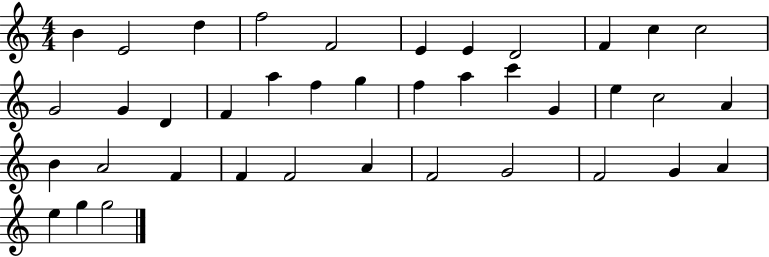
B4/q E4/h D5/q F5/h F4/h E4/q E4/q D4/h F4/q C5/q C5/h G4/h G4/q D4/q F4/q A5/q F5/q G5/q F5/q A5/q C6/q G4/q E5/q C5/h A4/q B4/q A4/h F4/q F4/q F4/h A4/q F4/h G4/h F4/h G4/q A4/q E5/q G5/q G5/h